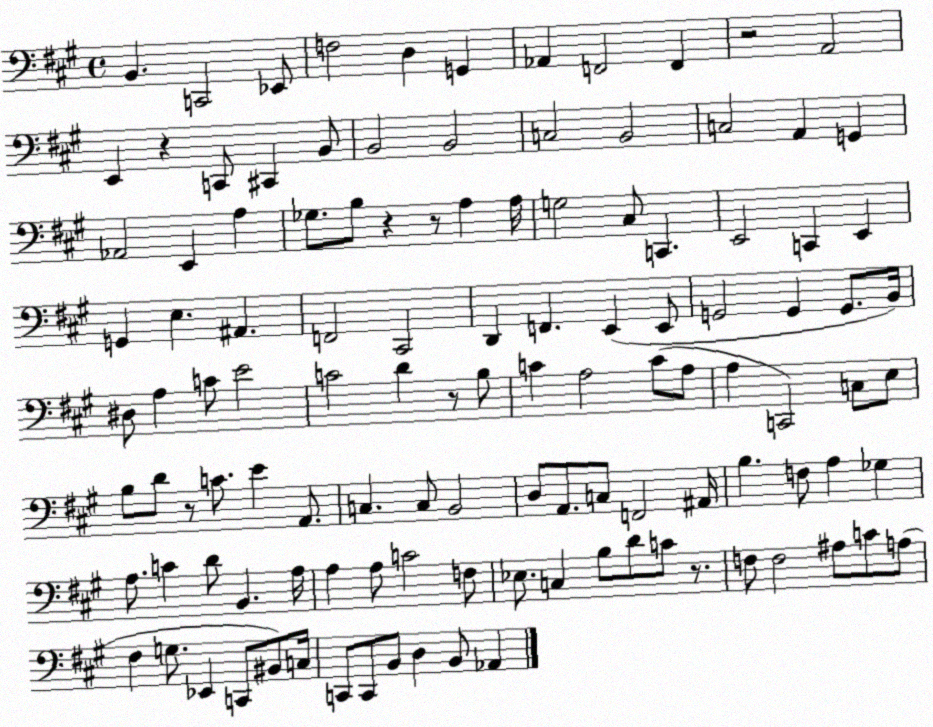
X:1
T:
M:C
L:1/8
K:A clef=bass
B,,3 =C,,4 _E,, | =F,4 D,2 =G,,2 | _A,,2 =F,,4 =F,,2 | z4 A,,4 |
E,,2 z2 =C,, ^C,,2 B,, | B,,4 B,,4 | =C,4 B,,4 | =C,4 A,,2 =G,,2 |
_A,,4 E,,2 =A,2 | _G,3/2 B, z2 z A,2 A,/2 | =G,4 C, =C,,3 | E,,4 =C,,2 E,,2 |
=G,,2 E,3 ^A,,3 | =F,,4 C,,4 | D,,2 =F,,3 (E,,2 E,, | =G,,4 =G,,2 =G,,3/2 B,,/2) |
^D, A,2 =C E4 | =C4 D2 z B, | =C2 A,4 (=C A, | A,2 =C,,4) =C, E, |
B, D z =C3/2 E2 A,,3/2 | =C,3 =C, B,,4 | D, A,,3/2 =C, =F,,4 ^A,,/2 | B,3 =F, A,2 _G,2 |
A,3/2 =C2 D B,,3 A,/2 | A,2 A, =C4 =F, | _E,3/2 =C,2 B, D =C z3/2 | =F, =F,4 ^A, =C (=A, |
F,2 =G,3/2 _E,,2 =C,, ^B,,) =C,/2 | =C,, =C,, B,, D,2 B,, _A,,2 |]